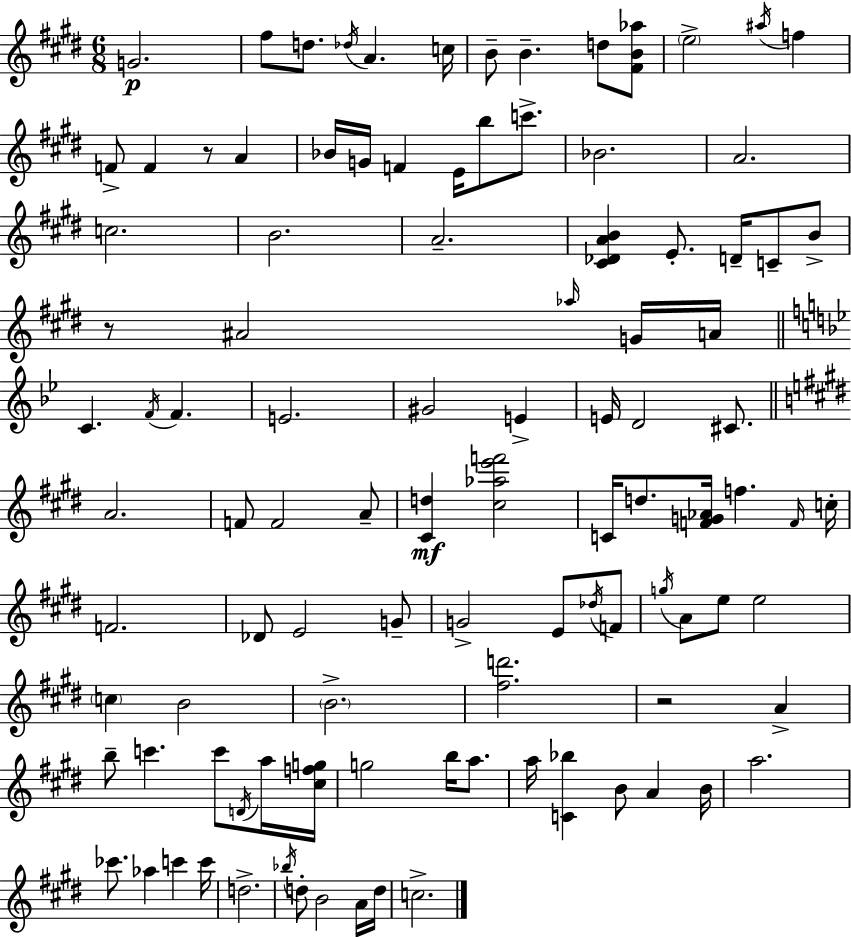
{
  \clef treble
  \numericTimeSignature
  \time 6/8
  \key e \major
  g'2.\p | fis''8 d''8. \acciaccatura { des''16 } a'4. c''16 | b'8-- b'4.-- d''8 <fis' b' aes''>8 | \parenthesize e''2-> \acciaccatura { ais''16 } f''4 | \break f'8-> f'4 r8 a'4 | bes'16 g'16 f'4 e'16 b''8 c'''8.-> | bes'2. | a'2. | \break c''2. | b'2. | a'2.-- | <cis' des' a' b'>4 e'8.-. d'16-- c'8-- b'8-> | \break r8 ais'2 \grace { aes''16 } g'16 a'16 | \bar "||" \break \key bes \major c'4. \acciaccatura { f'16 } f'4. | e'2. | gis'2 e'4-> | e'16 d'2 cis'8. | \break \bar "||" \break \key e \major a'2. | f'8 f'2 a'8-- | <cis' d''>4\mf <cis'' aes'' e''' f'''>2 | c'16 d''8. <f' g' aes'>16 f''4. \grace { f'16 } c''16-. | \break f'2. | des'8 e'2 g'8-- | g'2-> e'8 \acciaccatura { des''16 } f'8 | \acciaccatura { g''16 } a'8 e''8 e''2 | \break \parenthesize c''4 b'2 | \parenthesize b'2.-> | <fis'' d'''>2. | r2 a'4-> | \break b''8-- c'''4. c'''8 \acciaccatura { d'16 } a''16 <cis'' f'' g''>16 | g''2 b''16 a''8. | a''16 <c' bes''>4 b'8 a'4 b'16 | a''2. | \break ces'''8. aes''4 c'''4 c'''16 | d''2.-> | \acciaccatura { bes''16 } d''8-. b'2 a'16 d''16 | c''2.-> | \break \bar "|."
}